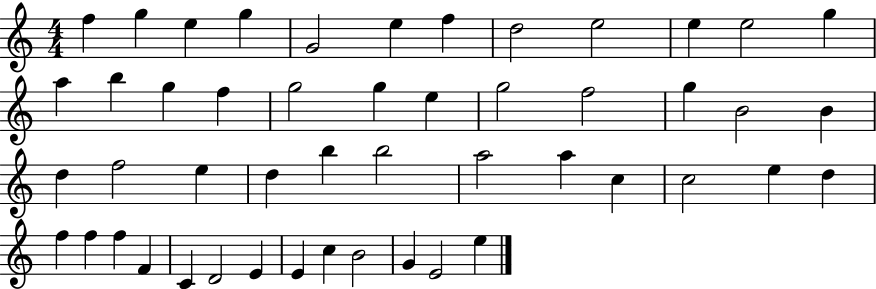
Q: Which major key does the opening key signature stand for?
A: C major